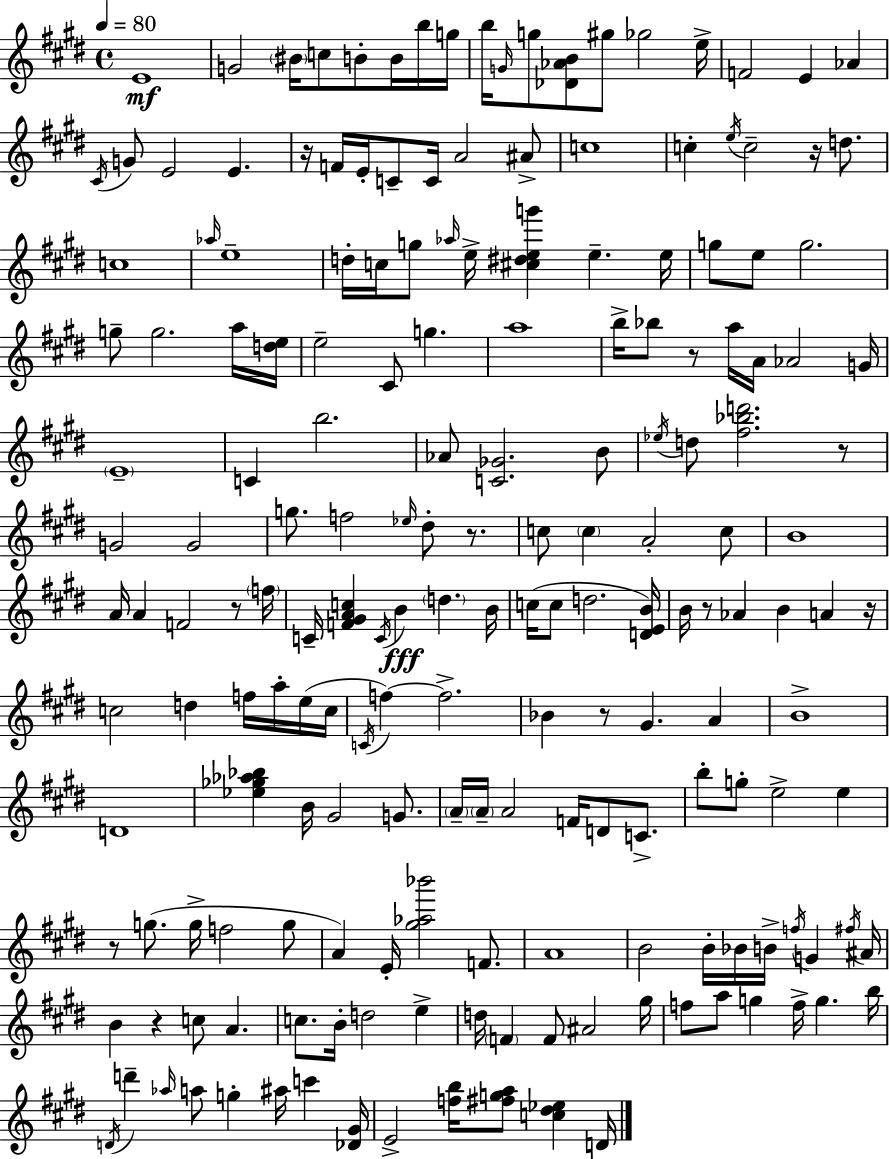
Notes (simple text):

E4/w G4/h B#4/s C5/e B4/e B4/s B5/s G5/s B5/s {G4/s} G5/e [Db4,Ab4,B4]/e G#5/e Gb5/h E5/s F4/h E4/q Ab4/q {C#4/s} G4/e E4/h E4/q. R/s F4/s E4/s C4/e C4/s A4/h A#4/e C5/w C5/q {E5/s} C5/h R/s D5/e. C5/w {Ab5/s} E5/w D5/s C5/s G5/e {Ab5/s} E5/s [C#5,D#5,E5,G6]/q E5/q. E5/s G5/e E5/e G5/h. G5/e G5/h. A5/s [D5,E5]/s E5/h C#4/e G5/q. A5/w B5/s Bb5/e R/e A5/s A4/s Ab4/h G4/s E4/w C4/q B5/h. Ab4/e [C4,Gb4]/h. B4/e {Eb5/s} D5/e [F#5,Bb5,D6]/h. R/e G4/h G4/h G5/e. F5/h {Eb5/s} D#5/e R/e. C5/e C5/q A4/h C5/e B4/w A4/s A4/q F4/h R/e F5/s C4/s [F4,G#4,A4,C5]/q {C4/s} B4/q D5/q. B4/s C5/s C5/e D5/h. [D4,E4,B4]/s B4/s R/e Ab4/q B4/q A4/q R/s C5/h D5/q F5/s A5/s E5/s C5/s {C4/s} F5/q F5/h. Bb4/q R/e G#4/q. A4/q B4/w D4/w [Eb5,Gb5,Ab5,Bb5]/q B4/s G#4/h G4/e. A4/s A4/s A4/h F4/s D4/e C4/e. B5/e G5/e E5/h E5/q R/e G5/e. G5/s F5/h G5/e A4/q E4/s [G#5,Ab5,Bb6]/h F4/e. A4/w B4/h B4/s Bb4/s B4/s {F5/s} G4/q {F#5/s} A#4/s B4/q R/q C5/e A4/q. C5/e. B4/s D5/h E5/q D5/s F4/q F4/e A#4/h G#5/s F5/e A5/e G5/q F5/s G5/q. B5/s {D4/s} D6/q {Ab5/s} A5/e G5/q A#5/s C6/q [Db4,G#4]/s E4/h [F5,B5]/s [F#5,G5,A5]/e [C5,D#5,Eb5]/q D4/s